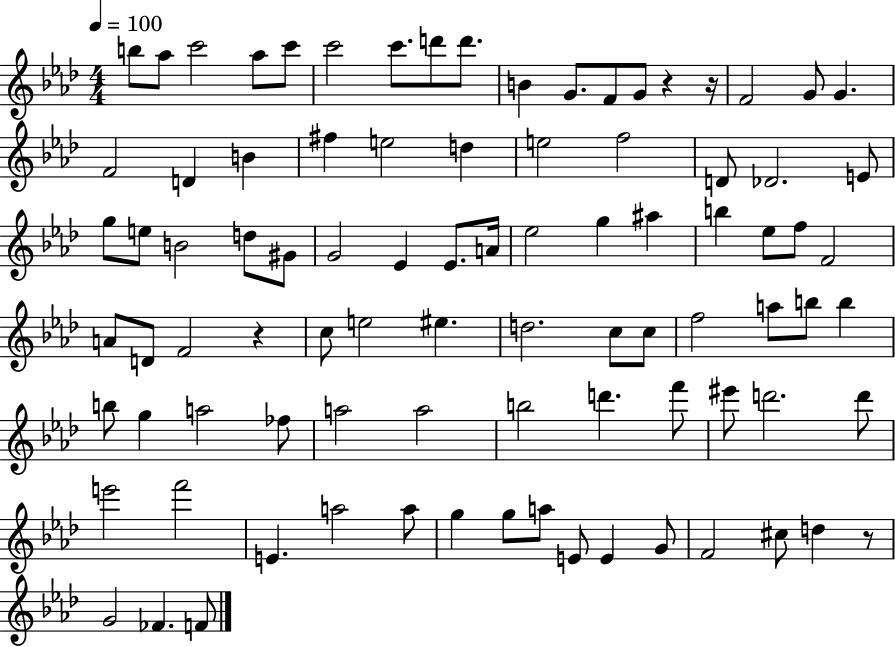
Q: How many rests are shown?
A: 4